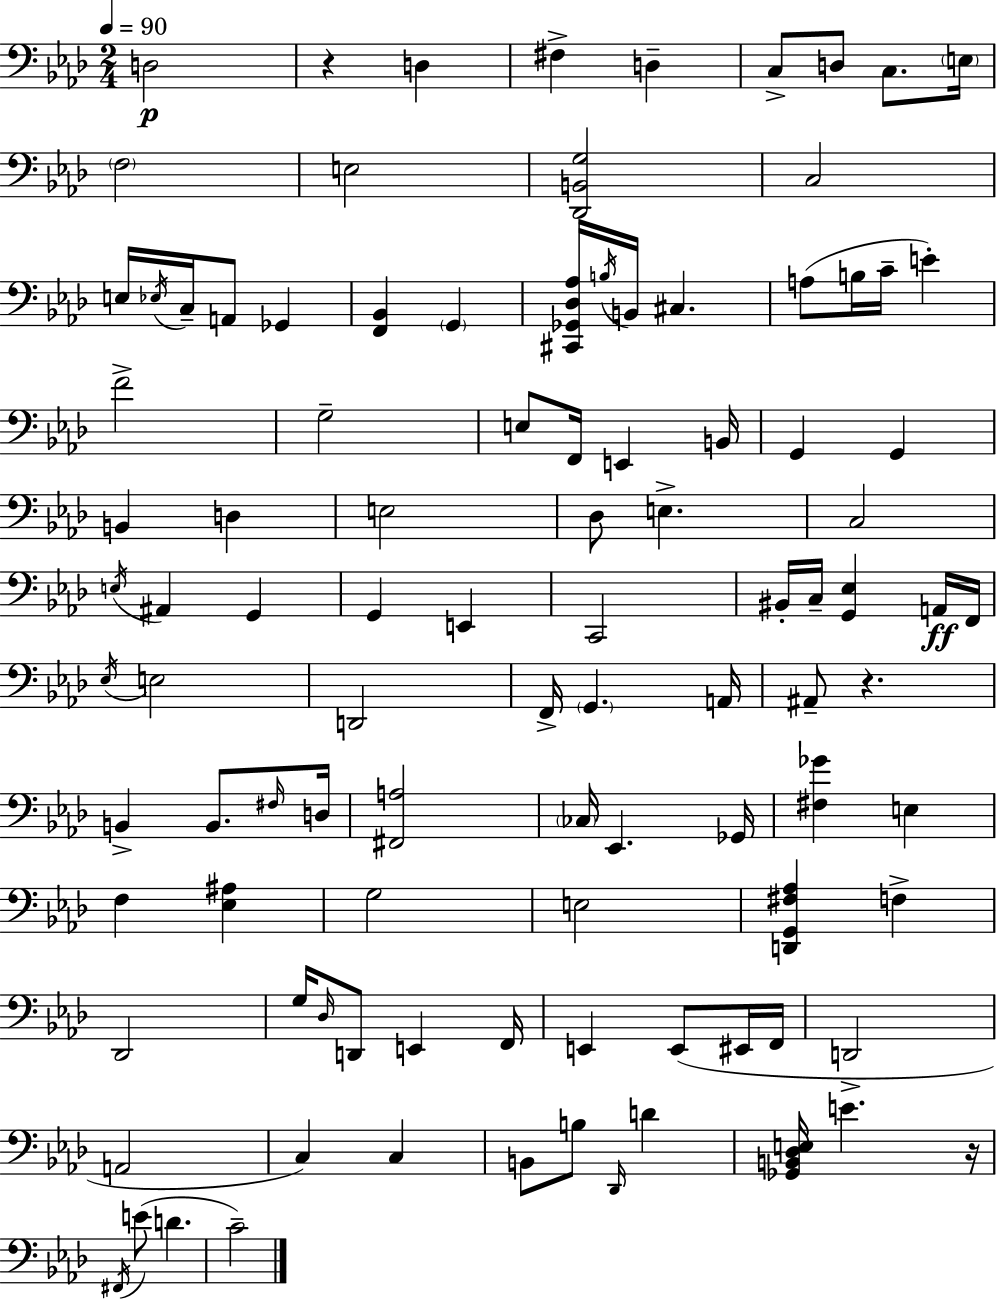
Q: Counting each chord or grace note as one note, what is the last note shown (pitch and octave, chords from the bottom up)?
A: C4